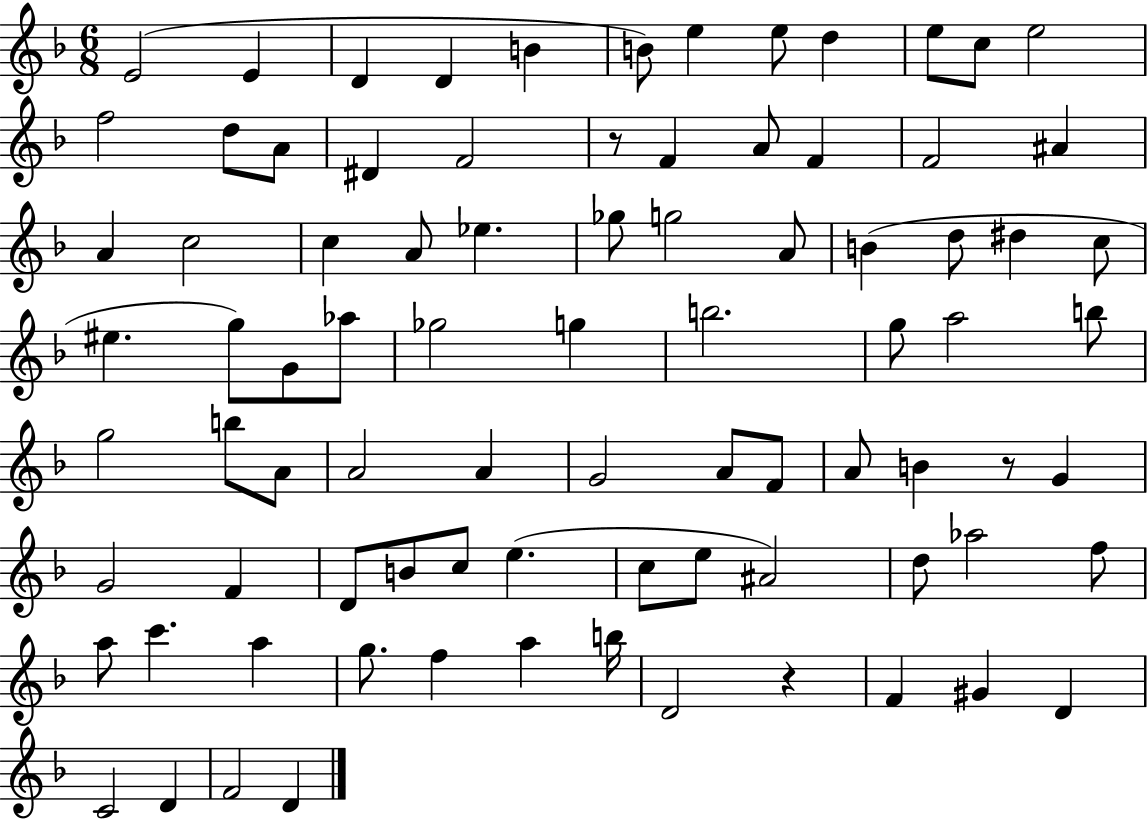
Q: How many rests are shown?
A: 3